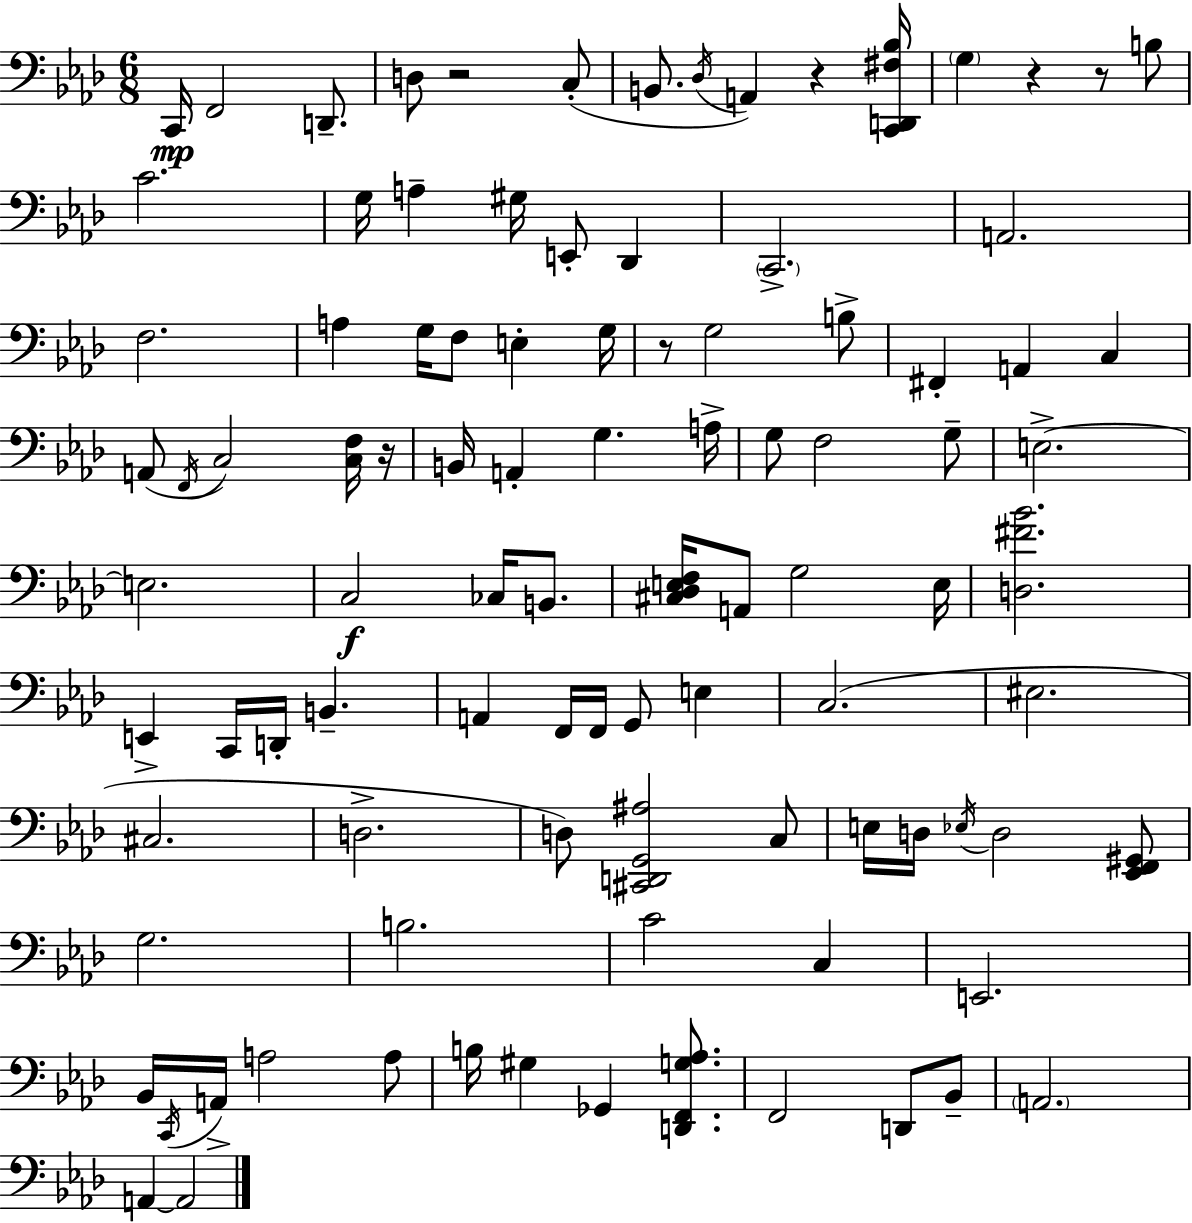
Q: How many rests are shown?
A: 6